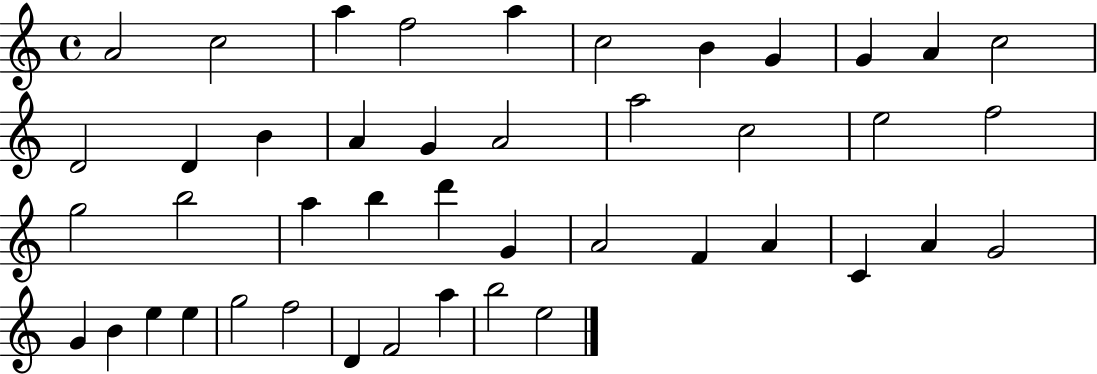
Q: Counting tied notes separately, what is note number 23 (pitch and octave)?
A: B5